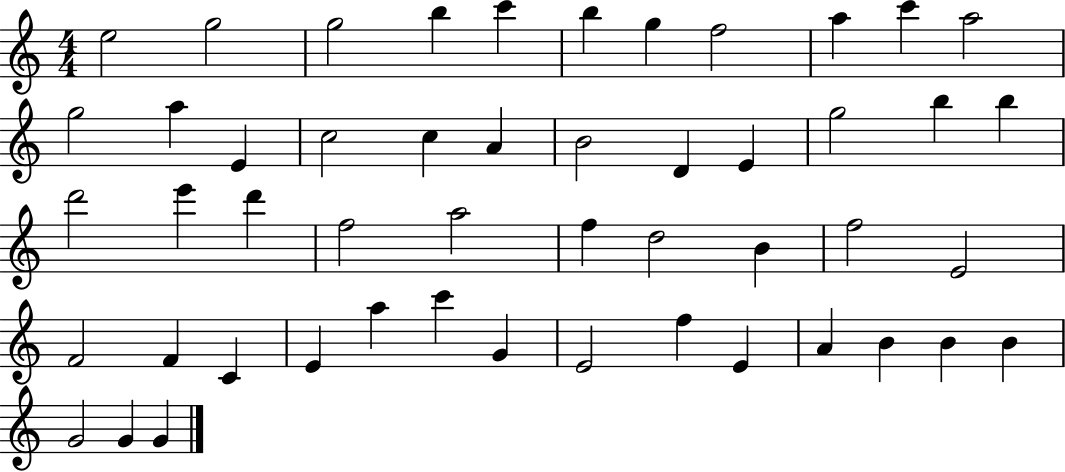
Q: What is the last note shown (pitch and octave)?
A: G4